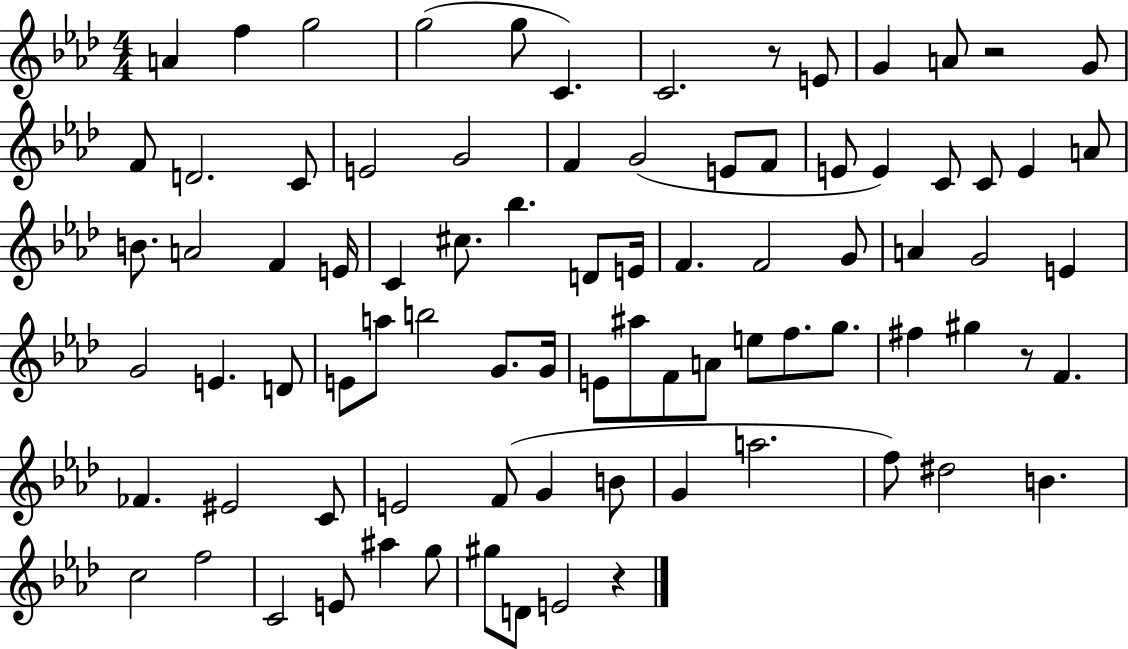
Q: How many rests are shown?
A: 4